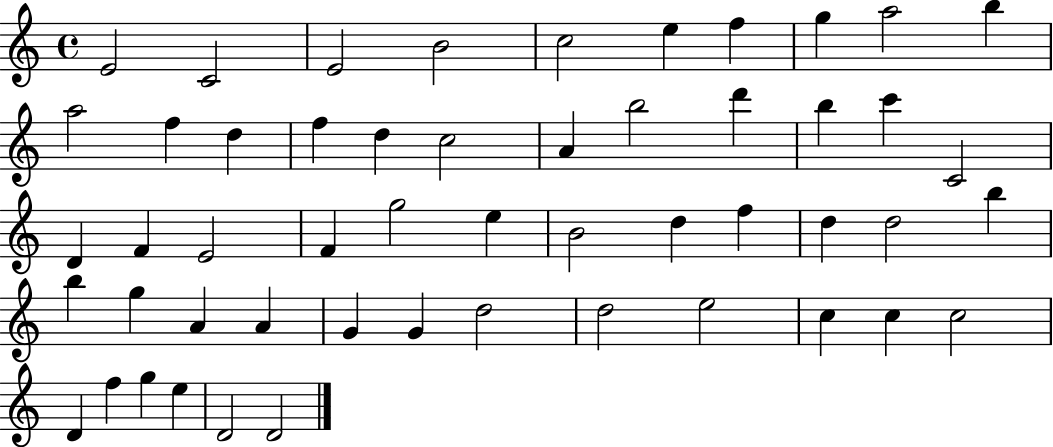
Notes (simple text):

E4/h C4/h E4/h B4/h C5/h E5/q F5/q G5/q A5/h B5/q A5/h F5/q D5/q F5/q D5/q C5/h A4/q B5/h D6/q B5/q C6/q C4/h D4/q F4/q E4/h F4/q G5/h E5/q B4/h D5/q F5/q D5/q D5/h B5/q B5/q G5/q A4/q A4/q G4/q G4/q D5/h D5/h E5/h C5/q C5/q C5/h D4/q F5/q G5/q E5/q D4/h D4/h